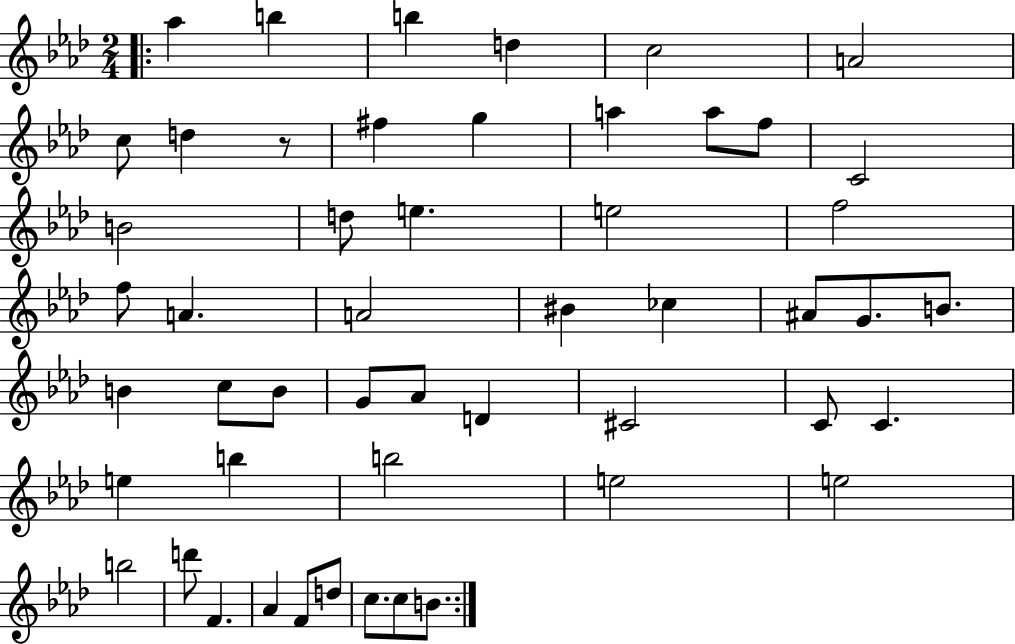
{
  \clef treble
  \numericTimeSignature
  \time 2/4
  \key aes \major
  \repeat volta 2 { \bar ".|:" aes''4 b''4 | b''4 d''4 | c''2 | a'2 | \break c''8 d''4 r8 | fis''4 g''4 | a''4 a''8 f''8 | c'2 | \break b'2 | d''8 e''4. | e''2 | f''2 | \break f''8 a'4. | a'2 | bis'4 ces''4 | ais'8 g'8. b'8. | \break b'4 c''8 b'8 | g'8 aes'8 d'4 | cis'2 | c'8 c'4. | \break e''4 b''4 | b''2 | e''2 | e''2 | \break b''2 | d'''8 f'4. | aes'4 f'8 d''8 | c''8. c''8 b'8. | \break }
}